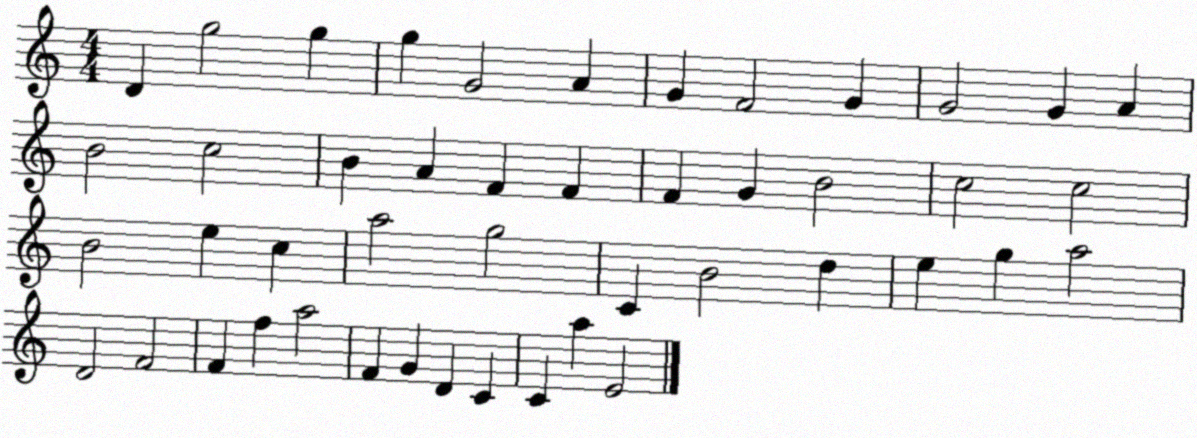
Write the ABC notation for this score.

X:1
T:
M:4/4
L:1/8
K:C
D2 g4 g2 | g2 G4 A2 | G2 F4 G2 | G4 G2 A2 |
B4 c4 | B2 A2 F2 F2 | F2 G2 B4 | c4 c4 |
B4 e2 c2 | a4 g4 | C2 B4 d2 | e2 g2 a4 |
D4 F4 | F2 f2 a4 | F2 G2 D2 C2 | C2 a2 E4 |]